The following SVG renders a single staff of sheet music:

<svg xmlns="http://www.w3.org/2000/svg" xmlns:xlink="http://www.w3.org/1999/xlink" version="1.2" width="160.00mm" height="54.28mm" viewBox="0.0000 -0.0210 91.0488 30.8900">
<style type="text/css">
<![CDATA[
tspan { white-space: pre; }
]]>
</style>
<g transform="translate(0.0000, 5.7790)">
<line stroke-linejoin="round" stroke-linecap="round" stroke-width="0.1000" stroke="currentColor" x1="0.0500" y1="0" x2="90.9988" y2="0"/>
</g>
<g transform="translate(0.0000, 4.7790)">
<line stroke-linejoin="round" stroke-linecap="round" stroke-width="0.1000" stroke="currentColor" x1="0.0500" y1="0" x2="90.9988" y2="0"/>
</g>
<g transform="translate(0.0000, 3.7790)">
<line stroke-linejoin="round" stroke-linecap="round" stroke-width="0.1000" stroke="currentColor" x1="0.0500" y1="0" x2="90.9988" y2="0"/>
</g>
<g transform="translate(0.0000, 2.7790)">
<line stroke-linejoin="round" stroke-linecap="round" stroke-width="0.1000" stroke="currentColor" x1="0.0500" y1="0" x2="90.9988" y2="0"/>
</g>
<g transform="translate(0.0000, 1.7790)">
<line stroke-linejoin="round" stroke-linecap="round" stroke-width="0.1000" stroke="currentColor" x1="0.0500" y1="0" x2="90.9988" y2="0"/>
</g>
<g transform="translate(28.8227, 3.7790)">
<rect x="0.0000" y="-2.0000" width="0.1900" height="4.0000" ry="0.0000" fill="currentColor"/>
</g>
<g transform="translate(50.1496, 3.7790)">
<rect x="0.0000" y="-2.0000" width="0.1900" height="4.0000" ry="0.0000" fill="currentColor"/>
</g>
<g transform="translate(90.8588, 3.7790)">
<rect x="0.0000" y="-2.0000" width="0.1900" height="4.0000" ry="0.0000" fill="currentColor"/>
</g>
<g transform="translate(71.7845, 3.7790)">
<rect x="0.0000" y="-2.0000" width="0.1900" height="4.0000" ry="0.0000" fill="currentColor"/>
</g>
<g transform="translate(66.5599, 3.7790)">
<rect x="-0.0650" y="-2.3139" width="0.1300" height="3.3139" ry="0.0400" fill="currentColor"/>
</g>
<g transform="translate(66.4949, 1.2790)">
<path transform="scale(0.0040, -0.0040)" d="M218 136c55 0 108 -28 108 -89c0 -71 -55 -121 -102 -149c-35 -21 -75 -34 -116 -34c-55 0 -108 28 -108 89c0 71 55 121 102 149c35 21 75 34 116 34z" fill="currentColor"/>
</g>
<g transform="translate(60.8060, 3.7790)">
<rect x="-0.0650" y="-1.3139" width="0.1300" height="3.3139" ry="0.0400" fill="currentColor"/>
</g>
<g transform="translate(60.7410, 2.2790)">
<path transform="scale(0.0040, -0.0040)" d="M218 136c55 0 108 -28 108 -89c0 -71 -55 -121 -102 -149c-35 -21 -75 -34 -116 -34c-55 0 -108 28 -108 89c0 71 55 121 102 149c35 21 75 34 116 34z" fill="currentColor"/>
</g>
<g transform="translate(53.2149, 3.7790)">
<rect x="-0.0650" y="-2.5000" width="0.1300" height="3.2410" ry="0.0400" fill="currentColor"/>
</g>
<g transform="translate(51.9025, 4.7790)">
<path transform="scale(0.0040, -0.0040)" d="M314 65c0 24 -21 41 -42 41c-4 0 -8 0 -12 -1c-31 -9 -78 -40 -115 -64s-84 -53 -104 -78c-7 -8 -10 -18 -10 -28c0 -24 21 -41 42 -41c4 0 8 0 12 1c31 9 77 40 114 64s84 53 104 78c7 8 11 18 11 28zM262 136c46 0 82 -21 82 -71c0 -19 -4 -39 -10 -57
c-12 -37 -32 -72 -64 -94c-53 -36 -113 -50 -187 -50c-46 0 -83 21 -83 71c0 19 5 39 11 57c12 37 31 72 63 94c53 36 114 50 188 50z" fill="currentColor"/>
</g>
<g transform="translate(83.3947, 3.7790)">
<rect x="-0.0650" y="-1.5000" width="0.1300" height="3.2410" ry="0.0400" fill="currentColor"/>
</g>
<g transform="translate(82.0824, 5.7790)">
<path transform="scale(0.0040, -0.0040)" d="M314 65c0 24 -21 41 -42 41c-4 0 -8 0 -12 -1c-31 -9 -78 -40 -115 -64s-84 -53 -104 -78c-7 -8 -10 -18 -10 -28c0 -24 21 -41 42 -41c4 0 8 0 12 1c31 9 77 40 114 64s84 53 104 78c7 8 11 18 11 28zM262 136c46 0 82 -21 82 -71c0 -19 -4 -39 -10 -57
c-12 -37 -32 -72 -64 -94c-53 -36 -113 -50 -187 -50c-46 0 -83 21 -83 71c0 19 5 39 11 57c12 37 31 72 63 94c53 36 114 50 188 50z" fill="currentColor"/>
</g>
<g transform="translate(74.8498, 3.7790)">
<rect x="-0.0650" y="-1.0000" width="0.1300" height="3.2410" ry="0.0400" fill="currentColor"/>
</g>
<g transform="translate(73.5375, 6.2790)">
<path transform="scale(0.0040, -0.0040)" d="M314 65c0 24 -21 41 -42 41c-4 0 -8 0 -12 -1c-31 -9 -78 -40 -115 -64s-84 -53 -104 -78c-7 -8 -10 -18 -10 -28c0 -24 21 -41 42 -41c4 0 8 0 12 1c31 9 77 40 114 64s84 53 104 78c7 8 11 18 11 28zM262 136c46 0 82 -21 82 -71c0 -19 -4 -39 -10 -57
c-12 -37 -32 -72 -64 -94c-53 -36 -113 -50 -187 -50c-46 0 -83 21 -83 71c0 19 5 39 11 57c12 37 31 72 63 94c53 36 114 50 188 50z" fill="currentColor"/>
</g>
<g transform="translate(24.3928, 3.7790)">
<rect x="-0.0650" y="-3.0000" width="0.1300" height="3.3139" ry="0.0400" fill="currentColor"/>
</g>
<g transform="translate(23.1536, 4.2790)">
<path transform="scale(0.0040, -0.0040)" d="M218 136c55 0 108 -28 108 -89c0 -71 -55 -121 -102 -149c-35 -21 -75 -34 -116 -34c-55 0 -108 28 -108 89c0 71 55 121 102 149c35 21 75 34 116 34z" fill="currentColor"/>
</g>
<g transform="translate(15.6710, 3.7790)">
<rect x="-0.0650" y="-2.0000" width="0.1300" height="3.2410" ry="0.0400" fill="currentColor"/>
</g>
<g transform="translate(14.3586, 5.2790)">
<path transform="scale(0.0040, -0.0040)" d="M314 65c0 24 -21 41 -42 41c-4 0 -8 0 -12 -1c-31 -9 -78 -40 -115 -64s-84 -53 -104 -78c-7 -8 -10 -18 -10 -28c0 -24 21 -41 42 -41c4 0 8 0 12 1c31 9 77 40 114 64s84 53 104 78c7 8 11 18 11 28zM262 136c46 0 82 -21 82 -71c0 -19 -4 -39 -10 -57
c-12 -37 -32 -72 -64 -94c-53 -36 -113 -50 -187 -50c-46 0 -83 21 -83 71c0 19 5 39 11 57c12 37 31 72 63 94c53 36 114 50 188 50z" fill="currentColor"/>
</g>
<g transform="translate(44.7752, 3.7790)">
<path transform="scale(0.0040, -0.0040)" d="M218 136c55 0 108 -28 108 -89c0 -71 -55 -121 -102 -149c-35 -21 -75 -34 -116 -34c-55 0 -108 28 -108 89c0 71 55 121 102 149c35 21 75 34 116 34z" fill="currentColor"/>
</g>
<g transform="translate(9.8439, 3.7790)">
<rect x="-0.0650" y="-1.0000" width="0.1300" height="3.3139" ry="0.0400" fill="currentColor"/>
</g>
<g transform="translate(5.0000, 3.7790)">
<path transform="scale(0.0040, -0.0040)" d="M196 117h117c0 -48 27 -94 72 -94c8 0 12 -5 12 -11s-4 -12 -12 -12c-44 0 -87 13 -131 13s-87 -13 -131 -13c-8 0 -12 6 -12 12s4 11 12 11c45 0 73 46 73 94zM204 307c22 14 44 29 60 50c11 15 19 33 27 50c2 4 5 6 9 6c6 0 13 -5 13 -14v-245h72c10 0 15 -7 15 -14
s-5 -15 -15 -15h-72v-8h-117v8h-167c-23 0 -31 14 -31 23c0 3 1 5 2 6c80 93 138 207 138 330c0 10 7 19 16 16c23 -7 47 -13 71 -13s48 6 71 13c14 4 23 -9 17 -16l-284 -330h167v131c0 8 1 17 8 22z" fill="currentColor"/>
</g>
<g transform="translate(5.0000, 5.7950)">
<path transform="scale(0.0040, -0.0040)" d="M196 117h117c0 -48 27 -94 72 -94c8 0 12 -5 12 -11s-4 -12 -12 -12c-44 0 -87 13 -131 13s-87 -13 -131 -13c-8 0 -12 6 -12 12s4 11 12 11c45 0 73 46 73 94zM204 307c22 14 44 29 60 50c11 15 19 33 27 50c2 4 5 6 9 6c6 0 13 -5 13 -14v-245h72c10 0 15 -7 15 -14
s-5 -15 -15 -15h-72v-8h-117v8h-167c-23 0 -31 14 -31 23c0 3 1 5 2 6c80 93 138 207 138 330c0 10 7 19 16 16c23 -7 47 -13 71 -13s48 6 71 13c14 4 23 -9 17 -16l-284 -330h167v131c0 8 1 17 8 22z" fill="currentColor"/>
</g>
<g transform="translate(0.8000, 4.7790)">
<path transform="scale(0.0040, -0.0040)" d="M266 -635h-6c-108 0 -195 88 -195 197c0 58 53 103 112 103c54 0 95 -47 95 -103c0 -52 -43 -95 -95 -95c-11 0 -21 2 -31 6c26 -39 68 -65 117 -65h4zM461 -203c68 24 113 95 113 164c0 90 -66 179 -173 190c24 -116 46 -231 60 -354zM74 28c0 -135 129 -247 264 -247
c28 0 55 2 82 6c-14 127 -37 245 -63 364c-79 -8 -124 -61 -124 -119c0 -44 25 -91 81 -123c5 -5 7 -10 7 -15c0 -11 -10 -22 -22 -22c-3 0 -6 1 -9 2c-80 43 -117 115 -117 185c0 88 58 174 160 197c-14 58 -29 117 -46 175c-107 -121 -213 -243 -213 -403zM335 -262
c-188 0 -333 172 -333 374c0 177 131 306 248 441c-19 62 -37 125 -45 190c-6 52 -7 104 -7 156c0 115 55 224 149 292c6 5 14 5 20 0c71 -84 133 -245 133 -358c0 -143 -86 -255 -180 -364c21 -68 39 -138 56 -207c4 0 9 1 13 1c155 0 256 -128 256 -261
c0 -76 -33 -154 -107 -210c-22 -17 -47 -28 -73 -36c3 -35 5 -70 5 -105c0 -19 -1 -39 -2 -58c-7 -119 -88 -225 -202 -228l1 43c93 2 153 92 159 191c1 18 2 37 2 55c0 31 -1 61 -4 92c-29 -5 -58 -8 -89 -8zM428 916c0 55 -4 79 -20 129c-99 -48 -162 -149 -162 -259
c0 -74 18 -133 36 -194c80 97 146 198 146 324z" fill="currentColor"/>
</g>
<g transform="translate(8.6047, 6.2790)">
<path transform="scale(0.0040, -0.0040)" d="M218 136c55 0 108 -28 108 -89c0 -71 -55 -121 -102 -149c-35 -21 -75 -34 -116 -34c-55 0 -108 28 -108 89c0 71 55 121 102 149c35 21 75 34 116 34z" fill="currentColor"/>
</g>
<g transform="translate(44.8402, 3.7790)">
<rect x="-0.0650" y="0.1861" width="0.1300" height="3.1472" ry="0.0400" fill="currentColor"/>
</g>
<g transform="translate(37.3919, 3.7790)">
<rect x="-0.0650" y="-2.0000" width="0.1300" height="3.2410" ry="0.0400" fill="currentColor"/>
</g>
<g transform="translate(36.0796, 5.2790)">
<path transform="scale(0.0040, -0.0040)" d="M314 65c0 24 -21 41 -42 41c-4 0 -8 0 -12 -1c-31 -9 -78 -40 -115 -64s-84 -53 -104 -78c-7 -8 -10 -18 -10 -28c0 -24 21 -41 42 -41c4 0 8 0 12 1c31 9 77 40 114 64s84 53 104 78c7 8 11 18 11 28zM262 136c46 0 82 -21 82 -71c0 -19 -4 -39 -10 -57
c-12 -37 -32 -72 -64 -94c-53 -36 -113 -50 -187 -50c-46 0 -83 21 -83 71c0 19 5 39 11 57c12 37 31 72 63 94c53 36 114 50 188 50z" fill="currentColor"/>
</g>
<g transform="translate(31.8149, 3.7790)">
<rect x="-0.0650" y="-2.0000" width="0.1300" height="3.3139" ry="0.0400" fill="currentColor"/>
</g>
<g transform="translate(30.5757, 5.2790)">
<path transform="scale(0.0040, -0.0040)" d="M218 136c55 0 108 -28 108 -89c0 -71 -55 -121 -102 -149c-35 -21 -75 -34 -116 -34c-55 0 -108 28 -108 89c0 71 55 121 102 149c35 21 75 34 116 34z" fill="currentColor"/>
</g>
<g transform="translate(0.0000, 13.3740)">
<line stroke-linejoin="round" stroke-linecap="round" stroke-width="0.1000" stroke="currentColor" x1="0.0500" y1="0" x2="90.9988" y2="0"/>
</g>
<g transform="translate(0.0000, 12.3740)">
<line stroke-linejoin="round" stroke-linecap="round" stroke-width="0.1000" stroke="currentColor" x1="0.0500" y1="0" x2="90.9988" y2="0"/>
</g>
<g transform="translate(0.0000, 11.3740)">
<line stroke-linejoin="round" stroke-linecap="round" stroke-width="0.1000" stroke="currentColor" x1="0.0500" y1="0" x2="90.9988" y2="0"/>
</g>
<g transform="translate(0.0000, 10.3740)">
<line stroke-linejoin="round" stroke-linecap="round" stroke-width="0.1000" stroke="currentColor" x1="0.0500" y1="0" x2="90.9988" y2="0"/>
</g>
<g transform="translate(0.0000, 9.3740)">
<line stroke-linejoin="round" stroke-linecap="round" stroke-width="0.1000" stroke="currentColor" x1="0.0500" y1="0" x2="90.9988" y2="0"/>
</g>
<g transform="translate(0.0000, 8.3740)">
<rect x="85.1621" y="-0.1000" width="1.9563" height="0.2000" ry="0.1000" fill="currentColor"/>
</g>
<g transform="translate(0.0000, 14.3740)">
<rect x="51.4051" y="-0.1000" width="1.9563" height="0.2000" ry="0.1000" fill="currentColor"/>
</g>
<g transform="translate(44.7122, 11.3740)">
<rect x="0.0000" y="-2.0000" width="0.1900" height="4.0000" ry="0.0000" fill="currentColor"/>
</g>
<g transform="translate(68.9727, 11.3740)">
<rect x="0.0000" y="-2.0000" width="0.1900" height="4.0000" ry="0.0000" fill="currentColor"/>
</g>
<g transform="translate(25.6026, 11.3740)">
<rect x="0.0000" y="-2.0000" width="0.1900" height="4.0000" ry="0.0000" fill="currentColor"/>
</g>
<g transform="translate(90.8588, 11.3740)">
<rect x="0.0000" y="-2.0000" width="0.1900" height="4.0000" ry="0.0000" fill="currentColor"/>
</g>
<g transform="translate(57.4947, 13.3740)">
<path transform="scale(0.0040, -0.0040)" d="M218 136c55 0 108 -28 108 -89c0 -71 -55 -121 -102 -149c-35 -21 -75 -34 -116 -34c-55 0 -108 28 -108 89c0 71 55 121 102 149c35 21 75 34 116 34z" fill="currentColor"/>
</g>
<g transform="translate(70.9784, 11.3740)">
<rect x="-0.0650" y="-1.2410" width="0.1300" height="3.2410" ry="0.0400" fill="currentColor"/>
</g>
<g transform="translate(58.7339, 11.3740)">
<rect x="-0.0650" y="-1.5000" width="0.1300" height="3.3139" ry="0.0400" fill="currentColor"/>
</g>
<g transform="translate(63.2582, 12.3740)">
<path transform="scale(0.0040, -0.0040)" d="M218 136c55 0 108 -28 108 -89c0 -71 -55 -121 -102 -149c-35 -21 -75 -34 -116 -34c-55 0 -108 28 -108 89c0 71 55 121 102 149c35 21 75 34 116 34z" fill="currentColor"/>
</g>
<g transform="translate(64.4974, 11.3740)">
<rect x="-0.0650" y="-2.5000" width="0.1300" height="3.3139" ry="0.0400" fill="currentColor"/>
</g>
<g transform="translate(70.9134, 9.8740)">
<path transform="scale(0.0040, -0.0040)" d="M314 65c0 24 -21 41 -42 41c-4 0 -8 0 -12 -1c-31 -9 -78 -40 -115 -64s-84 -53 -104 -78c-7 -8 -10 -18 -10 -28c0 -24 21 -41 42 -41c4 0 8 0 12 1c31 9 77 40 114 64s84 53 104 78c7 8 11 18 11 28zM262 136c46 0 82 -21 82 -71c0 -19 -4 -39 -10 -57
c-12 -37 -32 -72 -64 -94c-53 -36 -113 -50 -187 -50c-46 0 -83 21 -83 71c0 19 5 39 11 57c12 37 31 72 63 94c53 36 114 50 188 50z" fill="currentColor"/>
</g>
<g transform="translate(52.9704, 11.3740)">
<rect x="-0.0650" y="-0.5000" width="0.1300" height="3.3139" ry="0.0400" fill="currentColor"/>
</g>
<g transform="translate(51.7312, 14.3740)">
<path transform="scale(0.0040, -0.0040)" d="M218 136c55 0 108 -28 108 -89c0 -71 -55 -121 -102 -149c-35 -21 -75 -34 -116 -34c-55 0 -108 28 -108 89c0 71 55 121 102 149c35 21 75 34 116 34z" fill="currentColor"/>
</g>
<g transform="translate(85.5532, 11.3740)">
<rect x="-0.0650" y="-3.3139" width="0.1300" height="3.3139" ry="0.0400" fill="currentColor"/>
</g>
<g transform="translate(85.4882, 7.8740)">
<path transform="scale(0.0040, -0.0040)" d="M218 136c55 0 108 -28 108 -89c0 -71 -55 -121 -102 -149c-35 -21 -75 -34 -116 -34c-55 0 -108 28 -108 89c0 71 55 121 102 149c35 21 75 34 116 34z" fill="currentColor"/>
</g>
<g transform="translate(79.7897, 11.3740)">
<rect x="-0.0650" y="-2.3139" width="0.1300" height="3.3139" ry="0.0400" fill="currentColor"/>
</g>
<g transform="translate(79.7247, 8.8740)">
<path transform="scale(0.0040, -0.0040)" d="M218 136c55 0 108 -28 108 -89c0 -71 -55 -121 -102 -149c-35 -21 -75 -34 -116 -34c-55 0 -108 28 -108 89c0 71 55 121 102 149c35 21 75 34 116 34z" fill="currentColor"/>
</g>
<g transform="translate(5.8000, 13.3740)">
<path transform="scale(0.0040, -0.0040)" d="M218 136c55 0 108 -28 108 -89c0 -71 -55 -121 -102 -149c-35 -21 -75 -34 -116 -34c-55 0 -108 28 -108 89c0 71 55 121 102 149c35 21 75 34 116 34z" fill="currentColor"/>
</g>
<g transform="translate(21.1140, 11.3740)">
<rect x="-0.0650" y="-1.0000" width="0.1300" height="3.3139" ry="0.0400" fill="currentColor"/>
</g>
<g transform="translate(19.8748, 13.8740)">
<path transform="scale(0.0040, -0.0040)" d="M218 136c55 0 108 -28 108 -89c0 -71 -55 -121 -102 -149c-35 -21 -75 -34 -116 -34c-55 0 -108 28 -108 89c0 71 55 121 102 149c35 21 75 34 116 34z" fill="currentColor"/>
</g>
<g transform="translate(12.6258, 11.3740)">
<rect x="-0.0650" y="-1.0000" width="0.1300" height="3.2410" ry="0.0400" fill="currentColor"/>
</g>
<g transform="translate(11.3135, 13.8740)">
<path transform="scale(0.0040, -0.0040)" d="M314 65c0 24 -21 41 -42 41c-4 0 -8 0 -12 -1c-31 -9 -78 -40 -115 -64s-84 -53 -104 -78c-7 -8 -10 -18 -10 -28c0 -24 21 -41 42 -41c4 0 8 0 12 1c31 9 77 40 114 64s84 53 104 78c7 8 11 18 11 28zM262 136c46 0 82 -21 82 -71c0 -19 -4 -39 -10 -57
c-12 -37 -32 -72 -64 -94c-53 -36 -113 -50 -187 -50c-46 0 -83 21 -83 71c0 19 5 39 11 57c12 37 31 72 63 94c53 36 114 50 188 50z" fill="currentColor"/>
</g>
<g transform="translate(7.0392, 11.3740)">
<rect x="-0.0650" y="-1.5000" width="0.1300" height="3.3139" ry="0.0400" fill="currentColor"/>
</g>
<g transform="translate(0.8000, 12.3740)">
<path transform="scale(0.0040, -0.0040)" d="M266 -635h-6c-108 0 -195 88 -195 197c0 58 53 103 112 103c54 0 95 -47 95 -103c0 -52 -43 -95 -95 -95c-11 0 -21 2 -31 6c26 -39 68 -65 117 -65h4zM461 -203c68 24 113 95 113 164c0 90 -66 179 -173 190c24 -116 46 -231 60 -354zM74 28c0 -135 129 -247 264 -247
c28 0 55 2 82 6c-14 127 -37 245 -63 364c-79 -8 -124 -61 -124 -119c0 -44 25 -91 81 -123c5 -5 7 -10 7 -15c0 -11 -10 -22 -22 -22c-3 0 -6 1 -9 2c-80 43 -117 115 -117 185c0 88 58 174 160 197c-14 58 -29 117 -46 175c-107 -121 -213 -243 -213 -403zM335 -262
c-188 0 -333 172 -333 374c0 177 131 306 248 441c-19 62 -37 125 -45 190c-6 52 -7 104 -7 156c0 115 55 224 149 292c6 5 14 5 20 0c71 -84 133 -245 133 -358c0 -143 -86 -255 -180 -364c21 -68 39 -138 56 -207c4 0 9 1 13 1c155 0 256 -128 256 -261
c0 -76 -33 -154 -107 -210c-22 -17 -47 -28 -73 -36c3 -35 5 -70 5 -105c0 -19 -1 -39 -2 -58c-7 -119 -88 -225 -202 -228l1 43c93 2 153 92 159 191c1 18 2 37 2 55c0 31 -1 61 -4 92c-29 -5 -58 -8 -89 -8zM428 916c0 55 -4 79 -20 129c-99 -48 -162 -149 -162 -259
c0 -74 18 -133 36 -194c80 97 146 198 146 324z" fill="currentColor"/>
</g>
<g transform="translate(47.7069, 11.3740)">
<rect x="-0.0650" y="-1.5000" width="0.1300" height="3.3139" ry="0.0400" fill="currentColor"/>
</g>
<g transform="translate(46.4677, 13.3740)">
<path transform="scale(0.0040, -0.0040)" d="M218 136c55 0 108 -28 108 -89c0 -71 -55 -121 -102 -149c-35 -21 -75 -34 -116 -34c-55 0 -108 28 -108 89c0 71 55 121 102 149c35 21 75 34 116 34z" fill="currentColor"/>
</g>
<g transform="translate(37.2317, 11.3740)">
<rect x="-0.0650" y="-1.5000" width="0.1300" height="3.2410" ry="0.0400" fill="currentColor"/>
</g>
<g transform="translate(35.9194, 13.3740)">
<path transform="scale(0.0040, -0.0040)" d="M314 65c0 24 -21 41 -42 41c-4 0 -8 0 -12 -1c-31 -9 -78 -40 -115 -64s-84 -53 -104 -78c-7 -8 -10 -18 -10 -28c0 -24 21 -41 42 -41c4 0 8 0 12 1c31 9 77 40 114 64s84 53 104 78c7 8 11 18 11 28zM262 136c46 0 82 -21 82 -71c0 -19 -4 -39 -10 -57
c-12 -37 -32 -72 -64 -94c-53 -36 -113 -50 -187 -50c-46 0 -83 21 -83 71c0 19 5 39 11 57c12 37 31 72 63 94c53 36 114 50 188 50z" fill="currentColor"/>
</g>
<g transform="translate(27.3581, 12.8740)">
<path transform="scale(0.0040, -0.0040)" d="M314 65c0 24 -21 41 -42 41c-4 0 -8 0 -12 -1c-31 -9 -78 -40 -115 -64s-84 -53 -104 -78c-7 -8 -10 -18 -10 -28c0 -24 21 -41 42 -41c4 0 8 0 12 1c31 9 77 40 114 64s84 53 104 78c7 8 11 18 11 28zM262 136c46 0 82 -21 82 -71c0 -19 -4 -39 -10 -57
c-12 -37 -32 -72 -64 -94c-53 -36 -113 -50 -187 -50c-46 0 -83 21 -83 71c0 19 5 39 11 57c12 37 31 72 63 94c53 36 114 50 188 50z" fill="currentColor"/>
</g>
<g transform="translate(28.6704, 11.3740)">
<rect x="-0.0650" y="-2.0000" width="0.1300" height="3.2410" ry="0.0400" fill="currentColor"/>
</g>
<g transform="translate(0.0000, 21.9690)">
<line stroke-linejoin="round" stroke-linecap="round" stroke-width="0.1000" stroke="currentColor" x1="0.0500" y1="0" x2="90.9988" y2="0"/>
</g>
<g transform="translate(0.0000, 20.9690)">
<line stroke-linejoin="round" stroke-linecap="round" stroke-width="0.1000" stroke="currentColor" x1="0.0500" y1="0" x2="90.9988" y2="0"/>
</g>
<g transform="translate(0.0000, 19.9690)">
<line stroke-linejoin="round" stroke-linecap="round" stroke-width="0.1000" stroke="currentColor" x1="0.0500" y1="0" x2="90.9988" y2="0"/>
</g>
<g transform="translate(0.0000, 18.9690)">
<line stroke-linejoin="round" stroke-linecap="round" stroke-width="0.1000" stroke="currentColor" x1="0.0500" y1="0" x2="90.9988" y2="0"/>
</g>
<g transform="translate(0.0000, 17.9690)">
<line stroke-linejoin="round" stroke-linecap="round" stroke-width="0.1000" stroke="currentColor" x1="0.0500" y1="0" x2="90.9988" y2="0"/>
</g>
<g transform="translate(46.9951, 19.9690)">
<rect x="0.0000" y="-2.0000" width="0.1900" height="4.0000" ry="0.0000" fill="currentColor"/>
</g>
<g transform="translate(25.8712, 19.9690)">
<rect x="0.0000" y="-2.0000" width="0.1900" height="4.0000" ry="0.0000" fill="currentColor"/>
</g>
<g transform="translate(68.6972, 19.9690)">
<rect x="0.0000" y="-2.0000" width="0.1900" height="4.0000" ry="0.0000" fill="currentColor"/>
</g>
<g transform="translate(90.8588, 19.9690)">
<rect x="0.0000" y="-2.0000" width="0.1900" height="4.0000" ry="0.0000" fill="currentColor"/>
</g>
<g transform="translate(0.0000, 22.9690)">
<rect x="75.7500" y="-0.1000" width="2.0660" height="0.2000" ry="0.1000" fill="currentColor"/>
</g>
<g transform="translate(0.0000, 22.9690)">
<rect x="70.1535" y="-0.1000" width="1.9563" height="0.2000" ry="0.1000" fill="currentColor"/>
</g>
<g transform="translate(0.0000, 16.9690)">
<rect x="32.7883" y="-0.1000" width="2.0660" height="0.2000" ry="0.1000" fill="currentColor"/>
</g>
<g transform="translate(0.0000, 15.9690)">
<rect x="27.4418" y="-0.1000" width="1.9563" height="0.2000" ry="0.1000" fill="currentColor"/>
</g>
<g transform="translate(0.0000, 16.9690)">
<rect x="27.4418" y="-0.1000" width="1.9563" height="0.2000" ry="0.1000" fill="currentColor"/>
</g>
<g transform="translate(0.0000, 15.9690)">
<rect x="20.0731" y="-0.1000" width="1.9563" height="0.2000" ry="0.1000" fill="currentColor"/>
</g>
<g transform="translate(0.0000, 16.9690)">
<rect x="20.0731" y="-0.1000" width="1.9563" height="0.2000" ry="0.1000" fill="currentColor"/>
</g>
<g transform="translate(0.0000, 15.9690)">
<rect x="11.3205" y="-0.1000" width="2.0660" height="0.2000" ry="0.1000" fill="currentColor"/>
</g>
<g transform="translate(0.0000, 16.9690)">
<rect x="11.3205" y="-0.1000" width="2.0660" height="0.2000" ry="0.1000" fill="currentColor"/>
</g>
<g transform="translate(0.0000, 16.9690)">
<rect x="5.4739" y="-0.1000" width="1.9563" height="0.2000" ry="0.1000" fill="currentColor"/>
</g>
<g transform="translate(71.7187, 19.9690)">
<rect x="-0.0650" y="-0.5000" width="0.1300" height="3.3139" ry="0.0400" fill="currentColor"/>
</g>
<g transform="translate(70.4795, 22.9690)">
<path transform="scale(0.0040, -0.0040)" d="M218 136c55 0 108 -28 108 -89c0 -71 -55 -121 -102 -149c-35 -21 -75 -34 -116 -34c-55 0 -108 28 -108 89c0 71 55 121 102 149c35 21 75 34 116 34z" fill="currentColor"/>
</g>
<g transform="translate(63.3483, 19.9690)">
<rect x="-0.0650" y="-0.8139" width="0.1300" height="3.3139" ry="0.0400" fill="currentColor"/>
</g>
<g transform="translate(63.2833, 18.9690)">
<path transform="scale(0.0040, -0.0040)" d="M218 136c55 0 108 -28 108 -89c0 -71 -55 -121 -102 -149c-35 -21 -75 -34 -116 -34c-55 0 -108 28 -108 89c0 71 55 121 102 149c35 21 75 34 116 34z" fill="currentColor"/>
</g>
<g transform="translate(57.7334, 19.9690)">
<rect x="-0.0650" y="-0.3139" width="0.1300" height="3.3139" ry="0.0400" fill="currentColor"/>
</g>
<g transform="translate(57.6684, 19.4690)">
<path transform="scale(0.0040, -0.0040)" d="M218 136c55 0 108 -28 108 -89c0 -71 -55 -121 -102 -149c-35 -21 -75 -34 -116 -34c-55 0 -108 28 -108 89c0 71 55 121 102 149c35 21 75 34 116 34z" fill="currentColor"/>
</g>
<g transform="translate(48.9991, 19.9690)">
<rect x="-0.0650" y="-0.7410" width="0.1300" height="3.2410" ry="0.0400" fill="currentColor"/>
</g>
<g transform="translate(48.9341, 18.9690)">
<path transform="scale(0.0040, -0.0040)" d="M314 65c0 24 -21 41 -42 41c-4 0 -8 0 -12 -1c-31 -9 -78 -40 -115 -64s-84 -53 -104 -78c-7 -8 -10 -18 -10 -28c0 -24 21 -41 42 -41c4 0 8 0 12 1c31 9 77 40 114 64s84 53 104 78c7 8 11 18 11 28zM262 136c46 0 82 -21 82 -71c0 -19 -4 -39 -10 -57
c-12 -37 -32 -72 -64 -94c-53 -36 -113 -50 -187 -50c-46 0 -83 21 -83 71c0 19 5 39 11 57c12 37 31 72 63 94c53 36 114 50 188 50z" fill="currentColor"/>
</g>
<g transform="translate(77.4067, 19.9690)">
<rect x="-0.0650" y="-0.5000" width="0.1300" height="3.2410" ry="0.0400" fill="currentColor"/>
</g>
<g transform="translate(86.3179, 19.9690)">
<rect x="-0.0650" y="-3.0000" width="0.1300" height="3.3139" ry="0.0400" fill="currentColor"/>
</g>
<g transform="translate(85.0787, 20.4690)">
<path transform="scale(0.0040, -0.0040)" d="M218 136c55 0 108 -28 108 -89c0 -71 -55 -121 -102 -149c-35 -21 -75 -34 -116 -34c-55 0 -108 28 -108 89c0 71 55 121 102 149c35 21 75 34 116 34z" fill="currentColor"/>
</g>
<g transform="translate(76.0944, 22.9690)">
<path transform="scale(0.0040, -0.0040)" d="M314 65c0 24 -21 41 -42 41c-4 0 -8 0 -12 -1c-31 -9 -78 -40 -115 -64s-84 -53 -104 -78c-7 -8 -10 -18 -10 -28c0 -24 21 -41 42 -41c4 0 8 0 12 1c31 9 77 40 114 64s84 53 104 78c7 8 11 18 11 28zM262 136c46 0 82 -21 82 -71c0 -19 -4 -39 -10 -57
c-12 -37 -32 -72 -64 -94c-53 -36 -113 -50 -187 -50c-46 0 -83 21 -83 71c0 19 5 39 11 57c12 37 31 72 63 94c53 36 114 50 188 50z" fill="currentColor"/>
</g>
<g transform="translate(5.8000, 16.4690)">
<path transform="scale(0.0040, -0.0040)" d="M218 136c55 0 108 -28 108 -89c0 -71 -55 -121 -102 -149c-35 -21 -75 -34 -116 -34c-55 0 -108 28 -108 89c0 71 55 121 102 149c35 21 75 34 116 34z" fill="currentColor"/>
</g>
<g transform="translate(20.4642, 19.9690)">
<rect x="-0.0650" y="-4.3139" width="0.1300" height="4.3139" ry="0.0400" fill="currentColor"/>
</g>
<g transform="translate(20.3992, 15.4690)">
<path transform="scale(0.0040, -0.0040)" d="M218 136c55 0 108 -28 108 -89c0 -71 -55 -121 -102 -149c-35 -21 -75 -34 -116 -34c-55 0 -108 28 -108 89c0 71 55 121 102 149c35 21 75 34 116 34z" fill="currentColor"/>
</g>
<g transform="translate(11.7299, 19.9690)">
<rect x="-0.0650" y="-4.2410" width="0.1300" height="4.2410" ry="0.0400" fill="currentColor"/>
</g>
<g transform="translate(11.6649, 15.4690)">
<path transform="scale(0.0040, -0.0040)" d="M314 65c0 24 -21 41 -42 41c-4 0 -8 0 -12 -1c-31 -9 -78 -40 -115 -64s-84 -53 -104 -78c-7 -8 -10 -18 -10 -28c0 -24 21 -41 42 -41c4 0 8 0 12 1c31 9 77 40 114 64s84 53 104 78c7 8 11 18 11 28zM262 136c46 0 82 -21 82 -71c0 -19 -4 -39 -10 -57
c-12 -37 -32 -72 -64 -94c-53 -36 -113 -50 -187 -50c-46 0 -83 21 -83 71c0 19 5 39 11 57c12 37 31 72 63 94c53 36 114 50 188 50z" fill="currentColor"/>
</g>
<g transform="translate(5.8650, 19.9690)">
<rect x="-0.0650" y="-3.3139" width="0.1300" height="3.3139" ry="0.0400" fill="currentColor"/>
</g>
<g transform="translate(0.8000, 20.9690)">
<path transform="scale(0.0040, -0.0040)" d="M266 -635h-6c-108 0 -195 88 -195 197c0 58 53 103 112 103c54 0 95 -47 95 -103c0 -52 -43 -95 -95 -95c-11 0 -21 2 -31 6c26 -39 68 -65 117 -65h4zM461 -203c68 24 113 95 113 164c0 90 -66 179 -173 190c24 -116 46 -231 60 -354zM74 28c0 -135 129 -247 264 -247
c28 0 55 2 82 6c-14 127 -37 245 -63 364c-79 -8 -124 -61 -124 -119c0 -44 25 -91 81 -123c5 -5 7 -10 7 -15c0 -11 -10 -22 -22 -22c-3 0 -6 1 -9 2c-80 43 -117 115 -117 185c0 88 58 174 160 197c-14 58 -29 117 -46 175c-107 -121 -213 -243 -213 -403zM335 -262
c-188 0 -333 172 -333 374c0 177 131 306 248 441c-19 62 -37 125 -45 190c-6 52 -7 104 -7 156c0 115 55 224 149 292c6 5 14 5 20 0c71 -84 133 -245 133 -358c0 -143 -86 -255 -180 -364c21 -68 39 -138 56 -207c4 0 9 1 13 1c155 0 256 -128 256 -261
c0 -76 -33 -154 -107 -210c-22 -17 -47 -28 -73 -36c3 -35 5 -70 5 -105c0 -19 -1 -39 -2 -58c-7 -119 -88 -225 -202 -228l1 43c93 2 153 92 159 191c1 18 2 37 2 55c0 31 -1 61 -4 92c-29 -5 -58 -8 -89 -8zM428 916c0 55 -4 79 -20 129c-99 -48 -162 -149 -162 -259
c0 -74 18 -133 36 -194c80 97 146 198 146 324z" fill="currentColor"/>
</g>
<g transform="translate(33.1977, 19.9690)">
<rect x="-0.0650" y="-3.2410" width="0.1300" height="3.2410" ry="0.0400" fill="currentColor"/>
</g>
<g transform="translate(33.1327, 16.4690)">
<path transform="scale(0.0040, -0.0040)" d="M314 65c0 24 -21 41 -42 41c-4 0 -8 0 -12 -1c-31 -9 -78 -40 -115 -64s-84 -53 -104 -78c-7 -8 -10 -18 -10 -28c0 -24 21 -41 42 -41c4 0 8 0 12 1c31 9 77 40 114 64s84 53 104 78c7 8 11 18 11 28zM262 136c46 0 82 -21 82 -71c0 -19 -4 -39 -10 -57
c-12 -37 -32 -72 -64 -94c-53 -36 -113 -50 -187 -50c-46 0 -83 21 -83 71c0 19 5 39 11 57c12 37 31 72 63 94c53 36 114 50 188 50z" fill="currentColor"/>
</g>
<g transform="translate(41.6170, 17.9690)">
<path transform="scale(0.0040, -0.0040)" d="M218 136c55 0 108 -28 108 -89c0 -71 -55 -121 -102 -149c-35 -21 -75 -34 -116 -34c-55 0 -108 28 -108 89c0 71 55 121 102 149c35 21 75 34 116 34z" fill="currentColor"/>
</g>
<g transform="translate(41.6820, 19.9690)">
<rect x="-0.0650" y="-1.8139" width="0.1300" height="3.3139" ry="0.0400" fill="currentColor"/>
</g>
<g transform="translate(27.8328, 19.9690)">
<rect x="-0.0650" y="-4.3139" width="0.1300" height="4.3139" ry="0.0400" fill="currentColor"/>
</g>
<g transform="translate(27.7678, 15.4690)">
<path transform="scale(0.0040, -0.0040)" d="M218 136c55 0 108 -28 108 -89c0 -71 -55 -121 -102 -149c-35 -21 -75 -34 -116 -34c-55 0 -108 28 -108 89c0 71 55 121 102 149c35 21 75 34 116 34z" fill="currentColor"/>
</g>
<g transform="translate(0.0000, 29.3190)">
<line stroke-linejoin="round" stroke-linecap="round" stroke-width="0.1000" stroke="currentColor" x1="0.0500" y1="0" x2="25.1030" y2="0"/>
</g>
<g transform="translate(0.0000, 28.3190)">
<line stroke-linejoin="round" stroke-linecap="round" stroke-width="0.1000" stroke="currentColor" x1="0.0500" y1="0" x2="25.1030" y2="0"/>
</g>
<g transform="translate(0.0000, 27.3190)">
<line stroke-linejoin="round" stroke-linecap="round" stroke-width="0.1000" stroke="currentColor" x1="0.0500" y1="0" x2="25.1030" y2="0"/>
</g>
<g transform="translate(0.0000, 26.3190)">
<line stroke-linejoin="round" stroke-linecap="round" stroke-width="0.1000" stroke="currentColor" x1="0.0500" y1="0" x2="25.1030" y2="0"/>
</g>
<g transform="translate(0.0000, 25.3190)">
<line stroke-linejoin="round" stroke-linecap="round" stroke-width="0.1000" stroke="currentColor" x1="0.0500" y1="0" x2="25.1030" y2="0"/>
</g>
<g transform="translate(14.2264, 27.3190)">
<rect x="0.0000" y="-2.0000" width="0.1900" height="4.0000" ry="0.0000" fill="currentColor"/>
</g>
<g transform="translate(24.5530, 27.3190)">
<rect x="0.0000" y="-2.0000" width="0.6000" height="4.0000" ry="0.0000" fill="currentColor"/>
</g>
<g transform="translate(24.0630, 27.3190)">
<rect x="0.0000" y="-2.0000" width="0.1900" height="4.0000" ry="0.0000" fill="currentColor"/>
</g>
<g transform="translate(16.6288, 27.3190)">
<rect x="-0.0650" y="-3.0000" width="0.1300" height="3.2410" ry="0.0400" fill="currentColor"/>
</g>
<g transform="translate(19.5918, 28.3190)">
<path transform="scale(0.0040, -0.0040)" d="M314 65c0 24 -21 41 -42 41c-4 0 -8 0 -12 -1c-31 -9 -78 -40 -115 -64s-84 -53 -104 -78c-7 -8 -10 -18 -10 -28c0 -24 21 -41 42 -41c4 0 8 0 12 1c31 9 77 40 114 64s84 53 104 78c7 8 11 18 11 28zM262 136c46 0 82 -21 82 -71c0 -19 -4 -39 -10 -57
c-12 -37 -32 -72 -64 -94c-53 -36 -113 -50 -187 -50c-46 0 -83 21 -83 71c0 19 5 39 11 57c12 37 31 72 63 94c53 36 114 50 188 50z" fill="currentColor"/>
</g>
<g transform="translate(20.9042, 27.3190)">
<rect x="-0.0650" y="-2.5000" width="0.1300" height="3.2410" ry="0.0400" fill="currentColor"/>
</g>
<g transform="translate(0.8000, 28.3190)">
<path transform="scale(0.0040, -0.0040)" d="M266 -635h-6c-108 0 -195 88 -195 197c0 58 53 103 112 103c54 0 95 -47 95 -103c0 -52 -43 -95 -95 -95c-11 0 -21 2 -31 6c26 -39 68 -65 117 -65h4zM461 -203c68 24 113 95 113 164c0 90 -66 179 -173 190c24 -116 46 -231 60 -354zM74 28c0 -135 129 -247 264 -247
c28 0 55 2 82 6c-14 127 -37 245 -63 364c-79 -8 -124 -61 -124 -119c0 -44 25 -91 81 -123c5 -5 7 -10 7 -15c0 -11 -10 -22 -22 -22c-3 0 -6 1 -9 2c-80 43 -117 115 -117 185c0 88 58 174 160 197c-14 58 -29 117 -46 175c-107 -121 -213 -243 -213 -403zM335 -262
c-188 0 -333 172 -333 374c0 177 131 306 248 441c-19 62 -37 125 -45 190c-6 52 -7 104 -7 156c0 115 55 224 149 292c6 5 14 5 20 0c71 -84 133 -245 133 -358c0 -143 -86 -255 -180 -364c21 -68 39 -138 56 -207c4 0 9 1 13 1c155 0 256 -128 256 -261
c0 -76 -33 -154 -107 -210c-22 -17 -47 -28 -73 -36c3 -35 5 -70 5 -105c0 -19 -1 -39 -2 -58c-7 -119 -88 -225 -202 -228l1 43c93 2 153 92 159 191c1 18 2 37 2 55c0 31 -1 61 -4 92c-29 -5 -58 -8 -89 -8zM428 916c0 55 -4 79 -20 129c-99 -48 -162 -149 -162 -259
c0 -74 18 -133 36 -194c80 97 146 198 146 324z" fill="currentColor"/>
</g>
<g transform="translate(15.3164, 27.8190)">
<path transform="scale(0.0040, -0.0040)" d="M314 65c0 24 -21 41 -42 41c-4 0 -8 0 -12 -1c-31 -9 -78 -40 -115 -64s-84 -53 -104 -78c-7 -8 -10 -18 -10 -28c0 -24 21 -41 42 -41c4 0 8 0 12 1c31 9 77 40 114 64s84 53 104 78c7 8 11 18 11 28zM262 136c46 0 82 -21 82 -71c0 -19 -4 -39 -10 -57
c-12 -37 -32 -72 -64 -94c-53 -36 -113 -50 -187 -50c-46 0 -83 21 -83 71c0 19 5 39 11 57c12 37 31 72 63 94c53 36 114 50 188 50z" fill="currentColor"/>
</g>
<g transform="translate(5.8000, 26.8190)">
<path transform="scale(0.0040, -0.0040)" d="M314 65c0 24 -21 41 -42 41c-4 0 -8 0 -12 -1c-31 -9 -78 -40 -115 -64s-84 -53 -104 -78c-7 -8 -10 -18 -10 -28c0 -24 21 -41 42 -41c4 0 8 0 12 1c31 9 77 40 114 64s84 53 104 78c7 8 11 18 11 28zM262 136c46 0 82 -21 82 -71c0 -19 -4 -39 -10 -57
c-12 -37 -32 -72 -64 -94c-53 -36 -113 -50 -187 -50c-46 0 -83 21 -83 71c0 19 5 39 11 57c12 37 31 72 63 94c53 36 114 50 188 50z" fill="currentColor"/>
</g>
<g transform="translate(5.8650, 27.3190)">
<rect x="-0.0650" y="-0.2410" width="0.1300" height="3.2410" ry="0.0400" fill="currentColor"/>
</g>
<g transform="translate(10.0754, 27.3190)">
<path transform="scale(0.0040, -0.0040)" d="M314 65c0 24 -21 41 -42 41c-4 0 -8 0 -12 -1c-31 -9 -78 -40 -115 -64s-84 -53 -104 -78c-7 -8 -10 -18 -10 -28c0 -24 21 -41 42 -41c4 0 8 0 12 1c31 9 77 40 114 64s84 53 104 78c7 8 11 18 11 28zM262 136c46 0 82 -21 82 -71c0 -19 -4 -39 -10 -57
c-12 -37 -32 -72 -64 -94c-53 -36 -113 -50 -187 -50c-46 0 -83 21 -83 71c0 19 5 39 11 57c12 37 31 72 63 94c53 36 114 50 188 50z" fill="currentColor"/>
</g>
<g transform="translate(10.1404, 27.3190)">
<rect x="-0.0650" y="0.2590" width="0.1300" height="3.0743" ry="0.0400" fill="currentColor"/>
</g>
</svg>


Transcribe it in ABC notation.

X:1
T:
M:4/4
L:1/8
K:C
D2 F4 A2 | F2 F4 B2 | G4 e2 g2 | D4 E4 |
E2 D4 D2 | F4 E4 | E2 C2 E2 G2 | e4 g2 b2 |
b2 d'4 d'2 | d'2 b4 f2 | d4 c2 d2 | C2 C4 A2 |
c4 B4 | A4 G4 |]